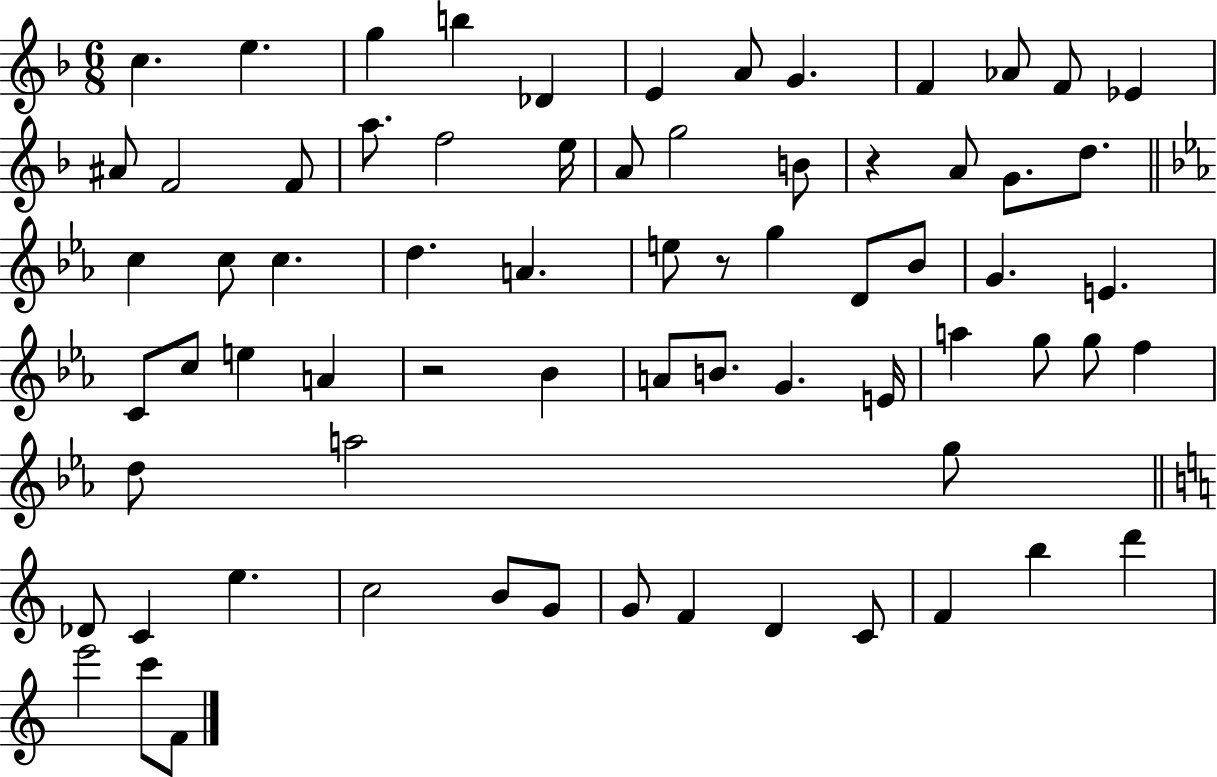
C5/q. E5/q. G5/q B5/q Db4/q E4/q A4/e G4/q. F4/q Ab4/e F4/e Eb4/q A#4/e F4/h F4/e A5/e. F5/h E5/s A4/e G5/h B4/e R/q A4/e G4/e. D5/e. C5/q C5/e C5/q. D5/q. A4/q. E5/e R/e G5/q D4/e Bb4/e G4/q. E4/q. C4/e C5/e E5/q A4/q R/h Bb4/q A4/e B4/e. G4/q. E4/s A5/q G5/e G5/e F5/q D5/e A5/h G5/e Db4/e C4/q E5/q. C5/h B4/e G4/e G4/e F4/q D4/q C4/e F4/q B5/q D6/q E6/h C6/e F4/e